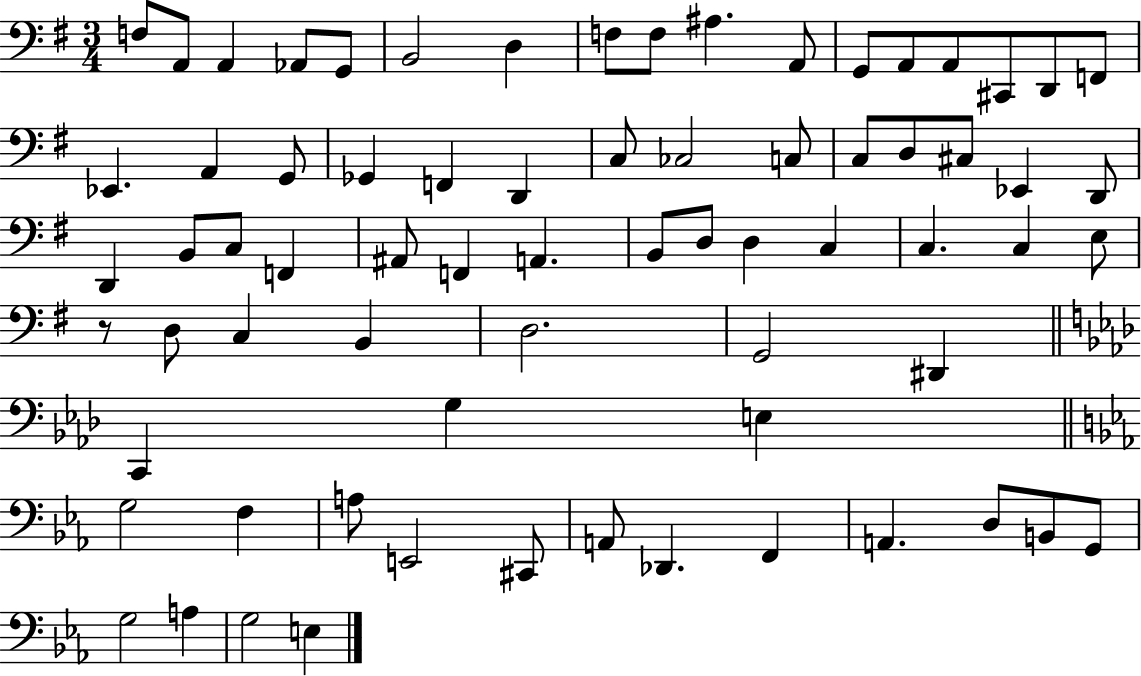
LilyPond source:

{
  \clef bass
  \numericTimeSignature
  \time 3/4
  \key g \major
  f8 a,8 a,4 aes,8 g,8 | b,2 d4 | f8 f8 ais4. a,8 | g,8 a,8 a,8 cis,8 d,8 f,8 | \break ees,4. a,4 g,8 | ges,4 f,4 d,4 | c8 ces2 c8 | c8 d8 cis8 ees,4 d,8 | \break d,4 b,8 c8 f,4 | ais,8 f,4 a,4. | b,8 d8 d4 c4 | c4. c4 e8 | \break r8 d8 c4 b,4 | d2. | g,2 dis,4 | \bar "||" \break \key f \minor c,4 g4 e4 | \bar "||" \break \key c \minor g2 f4 | a8 e,2 cis,8 | a,8 des,4. f,4 | a,4. d8 b,8 g,8 | \break g2 a4 | g2 e4 | \bar "|."
}